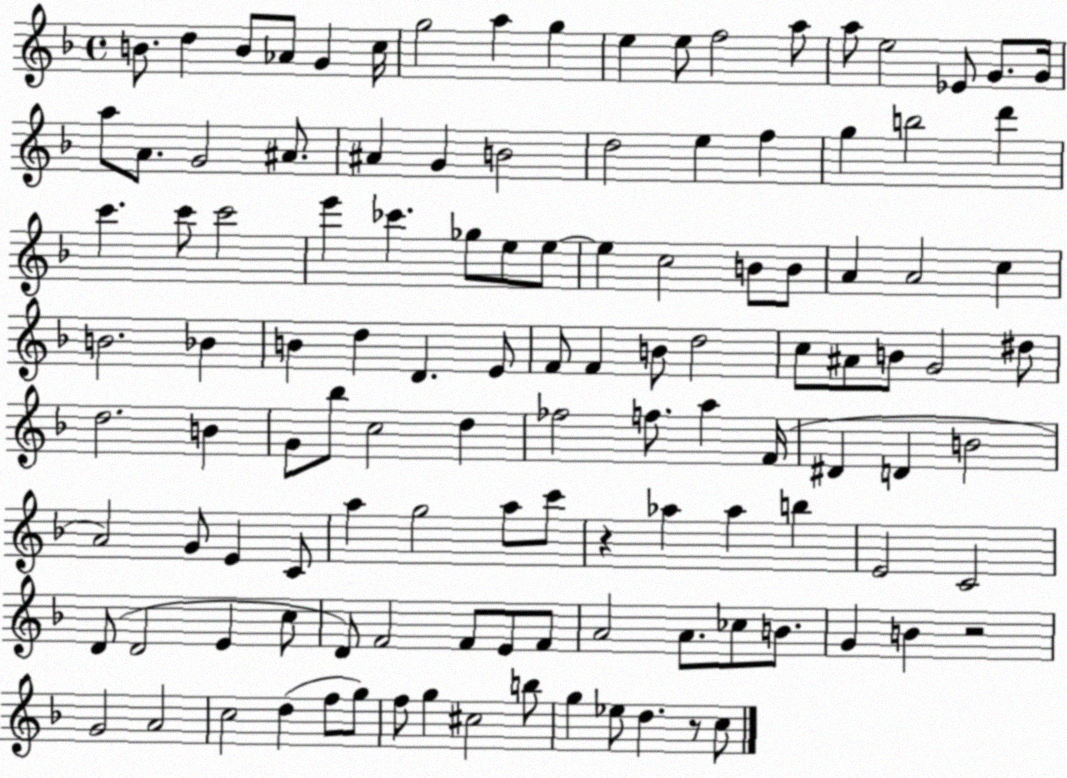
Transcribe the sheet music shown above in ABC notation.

X:1
T:
M:C
L:1/8
K:F
=B3/2 d2 =B _A G2 c/2 | g4 a2 g2 | e2 e f4 a | a e4 _E G3/2 G/2 |
a A3/2 G4 ^A3/2 | ^A2 G2 =B4 | d4 e2 f2 | g2 =b4 d'2 |
c'3 c' c'4 | e'2 _c'3 _g e e- | e2 c4 =B =B | A2 A4 c2 |
=B6 _B2 | =B2 d2 D3 E | F F2 =B d4 | c ^A =B G4 ^d |
d6 =B2 | G b c4 d2 | _f4 =f3/2 a2 (=F/2 | ^D2 =D2 =B4 |
A4) G E2 C | a2 g4 a c' | z2 _a2 _a2 =b2 | E4 C4 |
(D D4 E2 c | D) F4 F E F | A4 A3/2 _c =B3/2 | G2 =B2 z4 |
G4 A4 | c4 (d2 f g) | f g2 ^c4 =b | g2 _e d3 z c |]